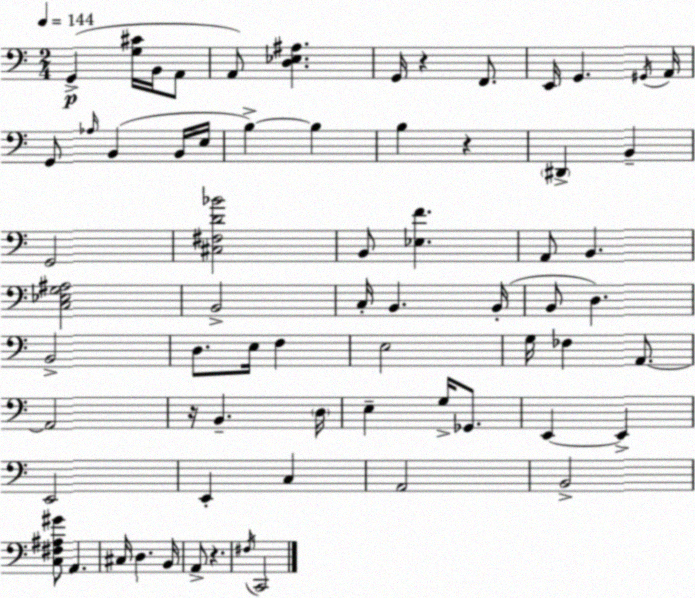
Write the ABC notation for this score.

X:1
T:
M:2/4
L:1/8
Q:1/4=144
K:C clef=bass
(!p!!accent!G,,2 [G,^C]/2 B,,/2 A,, | A,,) [D,_E,^A,]3 | G,,/2 z2 F,,3/2 | E,,/2 G,,3 {/^G,,/2} A,,/2 |
G,, {_A,/2} (B,,2 B,,/2 E,/2 | !accent!B,2-) B,2 | B,2 z2 | !accent!^D,,2 !tenuto!B,,2 |
G,,4 | [^C,^F,D_B]4 | B,, [_E,F]3 | A,, B,,3 |
[C,_E,G,^A,]4 | !accent!B,,4 | .C,/2 B,,3 (.B,,/2 | B,, D,3) |
!accent!B,,4 | D,3/2 E,/2 F,2 | E,4 | G,/2 _F,2 A,,3/2- |
A,,4 | z/2 !tenuto!B,,3 D,/2 | !tenuto!E,2 !accent!G,/2 _G,,3/2 | E,,2- !accent!E,,2 |
E,,4 | .E,,2 C,2 | A,,4 | !accent!B,,4 |
[C,^F,^A,^G] =A,,3 | ^C,/2 D,3 B,,/2 | !accent!A,, z3 | {/^F,/2} C,,4 |]